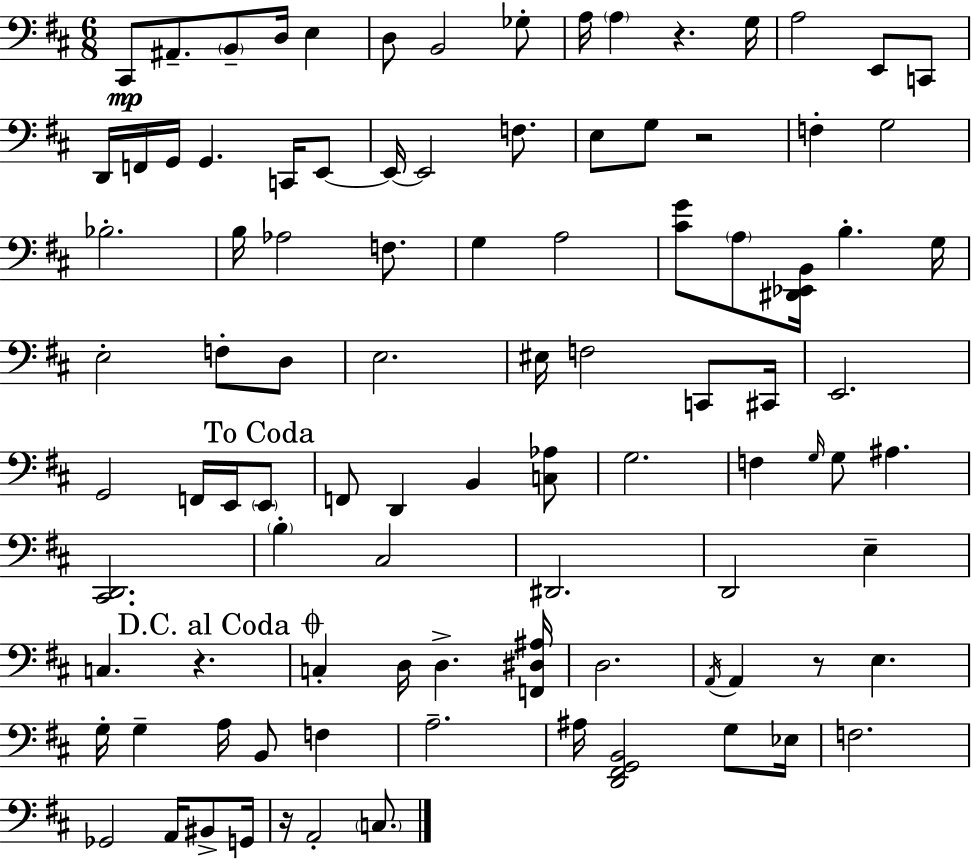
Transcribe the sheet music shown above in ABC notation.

X:1
T:
M:6/8
L:1/8
K:D clef=bass
!mp!C,, !tenuto!^A,,3/2 !tenuto!B,, D,/2 E,2 | D, B,,4 ._G, | A,/2 A,2 z3 G,/2 | A,4 E,, =C,, |
D,,/2 =F,,/2 G,,/2 G,,3 =C,,/2 E,,- | E,,/2- E,,4 =F,3/2 | E, G, z4 | .=F,2 G,4 |
._B,6 | B,/2 _A,4 =F,3/2 | G,2 A,4 | [CG] A, [^D,,_E,,B,,]/2 .B,3 G,/2 |
.E,4 .=F, D, | E,6 | ^E,/2 =F,4 =C,, ^C,,/2 | E,,6 |
G,,4 =F,,/2 E,,/2 E,, "^To Coda"| =F,, D,,2 B,,2 [=C,_A,] | G,6 | =F,2 {G,/2} G, ^A,3 |
[C,,D,,]6 | .B,2 C,4 | ^D,,6 | D,,4 !tenuto!E,2 |
=C,3 z3 "^D.C. al Coda"| !coda!.=C,2 D,/2 !accent!D,3 [=F,,^D,^A,]/2 | D,6 | {/A,,/2} A,,2 z E,3 |
.G,/2 !tenuto!G,2 A,/2 B,, =F,2 | !tenuto!A,6 | ^A,/2 [D,,F,,G,,B,,]4 G, _E,/2 | =F,6 |
_G,,4 A,,/2 !accent!^B,, =G,,/2 | z/2 .A,,4 =C,3/2 |]